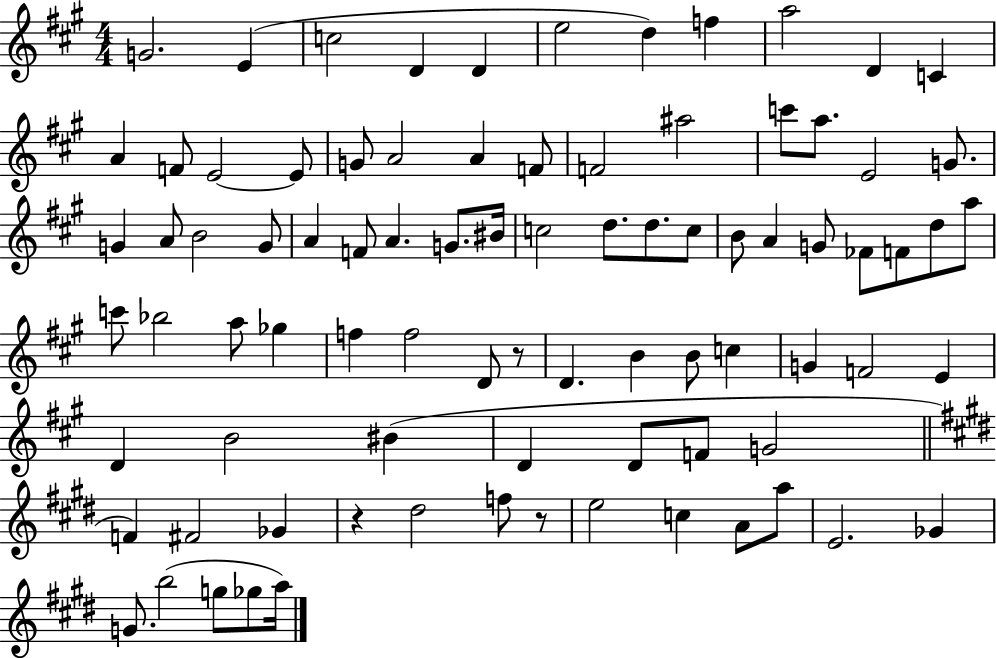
X:1
T:
M:4/4
L:1/8
K:A
=G6 (E2 | =c4 D2 D2 | e4 d2) =f2 | a4 D2 =C2 |
A2 =F E4- E | =G A4 A2 =F | =F4 ^a4 | =c' a3/2 E4 =G3/2 |
=G2 A B4 =G | A2 =F A3 =G3/2 ^B/2 | =c4 d3/2 d3/2 =c | B A2 =G _F =F d a |
=c' _b4 a _g2 | =f2 =f4 D z | D3 B2 B =c2 | =G2 =F4 E2 |
D2 B4 (^B2 | D2 D =F =G4 ||
K:E
=F2) ^F4 _G2 | z2 d4 =f z | e4 =c2 A a | E6 _G2 |
=G3/2 (b4 =g _g a/2) |]